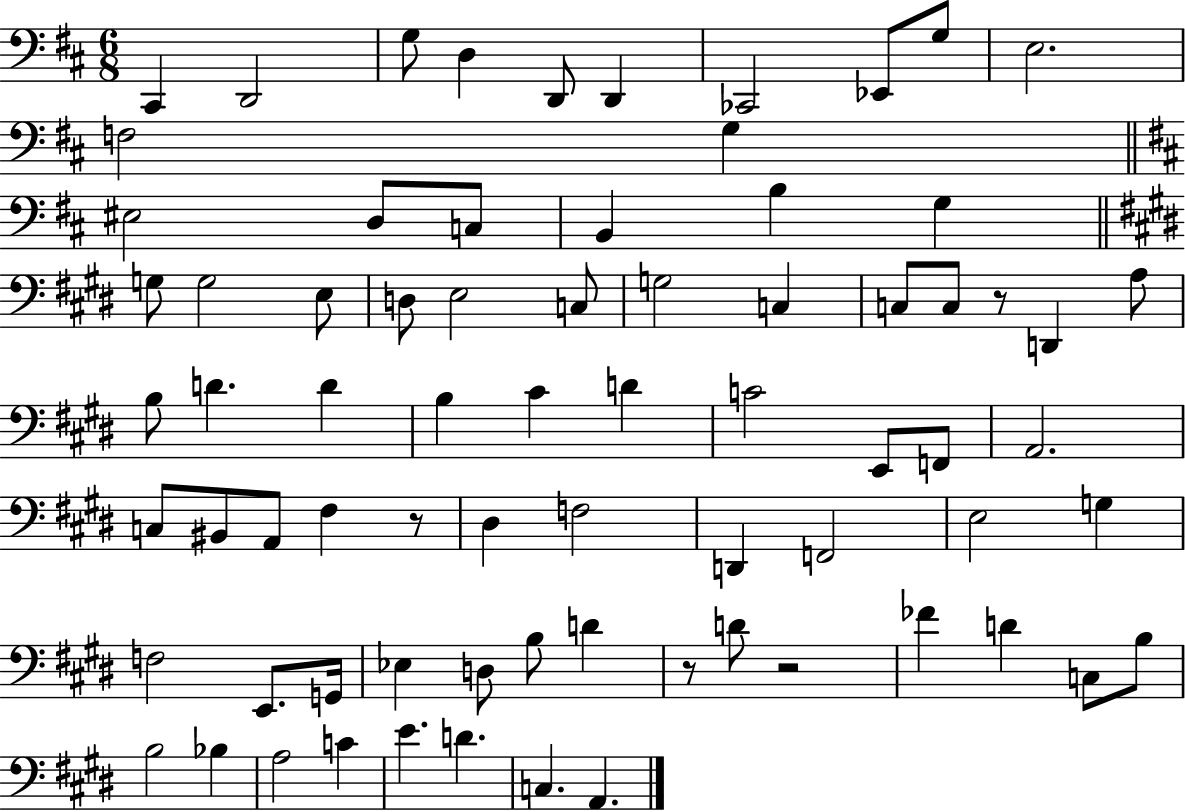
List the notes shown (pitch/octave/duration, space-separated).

C#2/q D2/h G3/e D3/q D2/e D2/q Cb2/h Eb2/e G3/e E3/h. F3/h G3/q E#3/h D3/e C3/e B2/q B3/q G3/q G3/e G3/h E3/e D3/e E3/h C3/e G3/h C3/q C3/e C3/e R/e D2/q A3/e B3/e D4/q. D4/q B3/q C#4/q D4/q C4/h E2/e F2/e A2/h. C3/e B#2/e A2/e F#3/q R/e D#3/q F3/h D2/q F2/h E3/h G3/q F3/h E2/e. G2/s Eb3/q D3/e B3/e D4/q R/e D4/e R/h Fb4/q D4/q C3/e B3/e B3/h Bb3/q A3/h C4/q E4/q. D4/q. C3/q. A2/q.